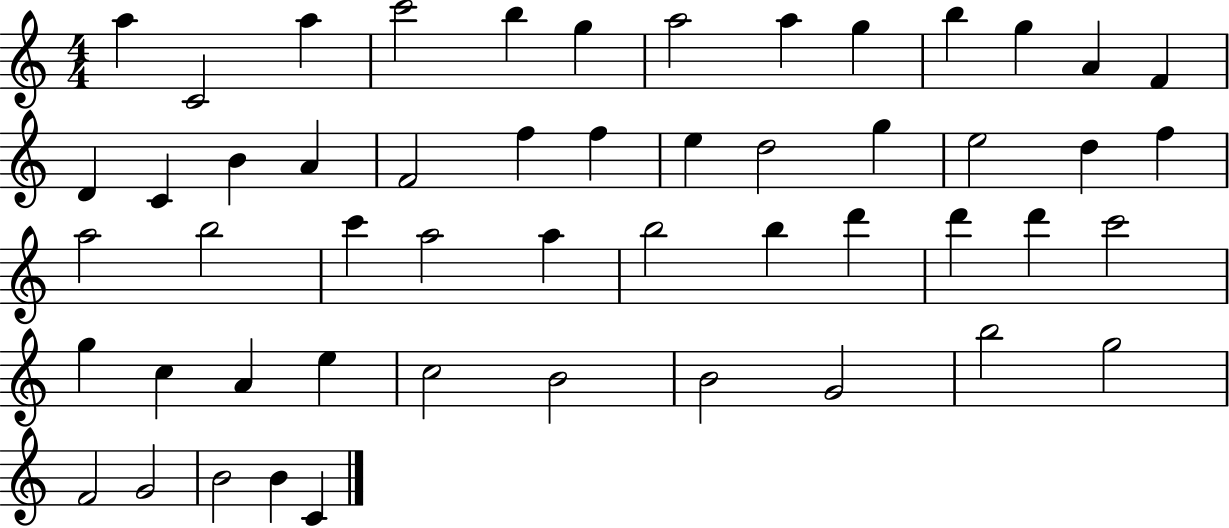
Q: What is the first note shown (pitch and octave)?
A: A5